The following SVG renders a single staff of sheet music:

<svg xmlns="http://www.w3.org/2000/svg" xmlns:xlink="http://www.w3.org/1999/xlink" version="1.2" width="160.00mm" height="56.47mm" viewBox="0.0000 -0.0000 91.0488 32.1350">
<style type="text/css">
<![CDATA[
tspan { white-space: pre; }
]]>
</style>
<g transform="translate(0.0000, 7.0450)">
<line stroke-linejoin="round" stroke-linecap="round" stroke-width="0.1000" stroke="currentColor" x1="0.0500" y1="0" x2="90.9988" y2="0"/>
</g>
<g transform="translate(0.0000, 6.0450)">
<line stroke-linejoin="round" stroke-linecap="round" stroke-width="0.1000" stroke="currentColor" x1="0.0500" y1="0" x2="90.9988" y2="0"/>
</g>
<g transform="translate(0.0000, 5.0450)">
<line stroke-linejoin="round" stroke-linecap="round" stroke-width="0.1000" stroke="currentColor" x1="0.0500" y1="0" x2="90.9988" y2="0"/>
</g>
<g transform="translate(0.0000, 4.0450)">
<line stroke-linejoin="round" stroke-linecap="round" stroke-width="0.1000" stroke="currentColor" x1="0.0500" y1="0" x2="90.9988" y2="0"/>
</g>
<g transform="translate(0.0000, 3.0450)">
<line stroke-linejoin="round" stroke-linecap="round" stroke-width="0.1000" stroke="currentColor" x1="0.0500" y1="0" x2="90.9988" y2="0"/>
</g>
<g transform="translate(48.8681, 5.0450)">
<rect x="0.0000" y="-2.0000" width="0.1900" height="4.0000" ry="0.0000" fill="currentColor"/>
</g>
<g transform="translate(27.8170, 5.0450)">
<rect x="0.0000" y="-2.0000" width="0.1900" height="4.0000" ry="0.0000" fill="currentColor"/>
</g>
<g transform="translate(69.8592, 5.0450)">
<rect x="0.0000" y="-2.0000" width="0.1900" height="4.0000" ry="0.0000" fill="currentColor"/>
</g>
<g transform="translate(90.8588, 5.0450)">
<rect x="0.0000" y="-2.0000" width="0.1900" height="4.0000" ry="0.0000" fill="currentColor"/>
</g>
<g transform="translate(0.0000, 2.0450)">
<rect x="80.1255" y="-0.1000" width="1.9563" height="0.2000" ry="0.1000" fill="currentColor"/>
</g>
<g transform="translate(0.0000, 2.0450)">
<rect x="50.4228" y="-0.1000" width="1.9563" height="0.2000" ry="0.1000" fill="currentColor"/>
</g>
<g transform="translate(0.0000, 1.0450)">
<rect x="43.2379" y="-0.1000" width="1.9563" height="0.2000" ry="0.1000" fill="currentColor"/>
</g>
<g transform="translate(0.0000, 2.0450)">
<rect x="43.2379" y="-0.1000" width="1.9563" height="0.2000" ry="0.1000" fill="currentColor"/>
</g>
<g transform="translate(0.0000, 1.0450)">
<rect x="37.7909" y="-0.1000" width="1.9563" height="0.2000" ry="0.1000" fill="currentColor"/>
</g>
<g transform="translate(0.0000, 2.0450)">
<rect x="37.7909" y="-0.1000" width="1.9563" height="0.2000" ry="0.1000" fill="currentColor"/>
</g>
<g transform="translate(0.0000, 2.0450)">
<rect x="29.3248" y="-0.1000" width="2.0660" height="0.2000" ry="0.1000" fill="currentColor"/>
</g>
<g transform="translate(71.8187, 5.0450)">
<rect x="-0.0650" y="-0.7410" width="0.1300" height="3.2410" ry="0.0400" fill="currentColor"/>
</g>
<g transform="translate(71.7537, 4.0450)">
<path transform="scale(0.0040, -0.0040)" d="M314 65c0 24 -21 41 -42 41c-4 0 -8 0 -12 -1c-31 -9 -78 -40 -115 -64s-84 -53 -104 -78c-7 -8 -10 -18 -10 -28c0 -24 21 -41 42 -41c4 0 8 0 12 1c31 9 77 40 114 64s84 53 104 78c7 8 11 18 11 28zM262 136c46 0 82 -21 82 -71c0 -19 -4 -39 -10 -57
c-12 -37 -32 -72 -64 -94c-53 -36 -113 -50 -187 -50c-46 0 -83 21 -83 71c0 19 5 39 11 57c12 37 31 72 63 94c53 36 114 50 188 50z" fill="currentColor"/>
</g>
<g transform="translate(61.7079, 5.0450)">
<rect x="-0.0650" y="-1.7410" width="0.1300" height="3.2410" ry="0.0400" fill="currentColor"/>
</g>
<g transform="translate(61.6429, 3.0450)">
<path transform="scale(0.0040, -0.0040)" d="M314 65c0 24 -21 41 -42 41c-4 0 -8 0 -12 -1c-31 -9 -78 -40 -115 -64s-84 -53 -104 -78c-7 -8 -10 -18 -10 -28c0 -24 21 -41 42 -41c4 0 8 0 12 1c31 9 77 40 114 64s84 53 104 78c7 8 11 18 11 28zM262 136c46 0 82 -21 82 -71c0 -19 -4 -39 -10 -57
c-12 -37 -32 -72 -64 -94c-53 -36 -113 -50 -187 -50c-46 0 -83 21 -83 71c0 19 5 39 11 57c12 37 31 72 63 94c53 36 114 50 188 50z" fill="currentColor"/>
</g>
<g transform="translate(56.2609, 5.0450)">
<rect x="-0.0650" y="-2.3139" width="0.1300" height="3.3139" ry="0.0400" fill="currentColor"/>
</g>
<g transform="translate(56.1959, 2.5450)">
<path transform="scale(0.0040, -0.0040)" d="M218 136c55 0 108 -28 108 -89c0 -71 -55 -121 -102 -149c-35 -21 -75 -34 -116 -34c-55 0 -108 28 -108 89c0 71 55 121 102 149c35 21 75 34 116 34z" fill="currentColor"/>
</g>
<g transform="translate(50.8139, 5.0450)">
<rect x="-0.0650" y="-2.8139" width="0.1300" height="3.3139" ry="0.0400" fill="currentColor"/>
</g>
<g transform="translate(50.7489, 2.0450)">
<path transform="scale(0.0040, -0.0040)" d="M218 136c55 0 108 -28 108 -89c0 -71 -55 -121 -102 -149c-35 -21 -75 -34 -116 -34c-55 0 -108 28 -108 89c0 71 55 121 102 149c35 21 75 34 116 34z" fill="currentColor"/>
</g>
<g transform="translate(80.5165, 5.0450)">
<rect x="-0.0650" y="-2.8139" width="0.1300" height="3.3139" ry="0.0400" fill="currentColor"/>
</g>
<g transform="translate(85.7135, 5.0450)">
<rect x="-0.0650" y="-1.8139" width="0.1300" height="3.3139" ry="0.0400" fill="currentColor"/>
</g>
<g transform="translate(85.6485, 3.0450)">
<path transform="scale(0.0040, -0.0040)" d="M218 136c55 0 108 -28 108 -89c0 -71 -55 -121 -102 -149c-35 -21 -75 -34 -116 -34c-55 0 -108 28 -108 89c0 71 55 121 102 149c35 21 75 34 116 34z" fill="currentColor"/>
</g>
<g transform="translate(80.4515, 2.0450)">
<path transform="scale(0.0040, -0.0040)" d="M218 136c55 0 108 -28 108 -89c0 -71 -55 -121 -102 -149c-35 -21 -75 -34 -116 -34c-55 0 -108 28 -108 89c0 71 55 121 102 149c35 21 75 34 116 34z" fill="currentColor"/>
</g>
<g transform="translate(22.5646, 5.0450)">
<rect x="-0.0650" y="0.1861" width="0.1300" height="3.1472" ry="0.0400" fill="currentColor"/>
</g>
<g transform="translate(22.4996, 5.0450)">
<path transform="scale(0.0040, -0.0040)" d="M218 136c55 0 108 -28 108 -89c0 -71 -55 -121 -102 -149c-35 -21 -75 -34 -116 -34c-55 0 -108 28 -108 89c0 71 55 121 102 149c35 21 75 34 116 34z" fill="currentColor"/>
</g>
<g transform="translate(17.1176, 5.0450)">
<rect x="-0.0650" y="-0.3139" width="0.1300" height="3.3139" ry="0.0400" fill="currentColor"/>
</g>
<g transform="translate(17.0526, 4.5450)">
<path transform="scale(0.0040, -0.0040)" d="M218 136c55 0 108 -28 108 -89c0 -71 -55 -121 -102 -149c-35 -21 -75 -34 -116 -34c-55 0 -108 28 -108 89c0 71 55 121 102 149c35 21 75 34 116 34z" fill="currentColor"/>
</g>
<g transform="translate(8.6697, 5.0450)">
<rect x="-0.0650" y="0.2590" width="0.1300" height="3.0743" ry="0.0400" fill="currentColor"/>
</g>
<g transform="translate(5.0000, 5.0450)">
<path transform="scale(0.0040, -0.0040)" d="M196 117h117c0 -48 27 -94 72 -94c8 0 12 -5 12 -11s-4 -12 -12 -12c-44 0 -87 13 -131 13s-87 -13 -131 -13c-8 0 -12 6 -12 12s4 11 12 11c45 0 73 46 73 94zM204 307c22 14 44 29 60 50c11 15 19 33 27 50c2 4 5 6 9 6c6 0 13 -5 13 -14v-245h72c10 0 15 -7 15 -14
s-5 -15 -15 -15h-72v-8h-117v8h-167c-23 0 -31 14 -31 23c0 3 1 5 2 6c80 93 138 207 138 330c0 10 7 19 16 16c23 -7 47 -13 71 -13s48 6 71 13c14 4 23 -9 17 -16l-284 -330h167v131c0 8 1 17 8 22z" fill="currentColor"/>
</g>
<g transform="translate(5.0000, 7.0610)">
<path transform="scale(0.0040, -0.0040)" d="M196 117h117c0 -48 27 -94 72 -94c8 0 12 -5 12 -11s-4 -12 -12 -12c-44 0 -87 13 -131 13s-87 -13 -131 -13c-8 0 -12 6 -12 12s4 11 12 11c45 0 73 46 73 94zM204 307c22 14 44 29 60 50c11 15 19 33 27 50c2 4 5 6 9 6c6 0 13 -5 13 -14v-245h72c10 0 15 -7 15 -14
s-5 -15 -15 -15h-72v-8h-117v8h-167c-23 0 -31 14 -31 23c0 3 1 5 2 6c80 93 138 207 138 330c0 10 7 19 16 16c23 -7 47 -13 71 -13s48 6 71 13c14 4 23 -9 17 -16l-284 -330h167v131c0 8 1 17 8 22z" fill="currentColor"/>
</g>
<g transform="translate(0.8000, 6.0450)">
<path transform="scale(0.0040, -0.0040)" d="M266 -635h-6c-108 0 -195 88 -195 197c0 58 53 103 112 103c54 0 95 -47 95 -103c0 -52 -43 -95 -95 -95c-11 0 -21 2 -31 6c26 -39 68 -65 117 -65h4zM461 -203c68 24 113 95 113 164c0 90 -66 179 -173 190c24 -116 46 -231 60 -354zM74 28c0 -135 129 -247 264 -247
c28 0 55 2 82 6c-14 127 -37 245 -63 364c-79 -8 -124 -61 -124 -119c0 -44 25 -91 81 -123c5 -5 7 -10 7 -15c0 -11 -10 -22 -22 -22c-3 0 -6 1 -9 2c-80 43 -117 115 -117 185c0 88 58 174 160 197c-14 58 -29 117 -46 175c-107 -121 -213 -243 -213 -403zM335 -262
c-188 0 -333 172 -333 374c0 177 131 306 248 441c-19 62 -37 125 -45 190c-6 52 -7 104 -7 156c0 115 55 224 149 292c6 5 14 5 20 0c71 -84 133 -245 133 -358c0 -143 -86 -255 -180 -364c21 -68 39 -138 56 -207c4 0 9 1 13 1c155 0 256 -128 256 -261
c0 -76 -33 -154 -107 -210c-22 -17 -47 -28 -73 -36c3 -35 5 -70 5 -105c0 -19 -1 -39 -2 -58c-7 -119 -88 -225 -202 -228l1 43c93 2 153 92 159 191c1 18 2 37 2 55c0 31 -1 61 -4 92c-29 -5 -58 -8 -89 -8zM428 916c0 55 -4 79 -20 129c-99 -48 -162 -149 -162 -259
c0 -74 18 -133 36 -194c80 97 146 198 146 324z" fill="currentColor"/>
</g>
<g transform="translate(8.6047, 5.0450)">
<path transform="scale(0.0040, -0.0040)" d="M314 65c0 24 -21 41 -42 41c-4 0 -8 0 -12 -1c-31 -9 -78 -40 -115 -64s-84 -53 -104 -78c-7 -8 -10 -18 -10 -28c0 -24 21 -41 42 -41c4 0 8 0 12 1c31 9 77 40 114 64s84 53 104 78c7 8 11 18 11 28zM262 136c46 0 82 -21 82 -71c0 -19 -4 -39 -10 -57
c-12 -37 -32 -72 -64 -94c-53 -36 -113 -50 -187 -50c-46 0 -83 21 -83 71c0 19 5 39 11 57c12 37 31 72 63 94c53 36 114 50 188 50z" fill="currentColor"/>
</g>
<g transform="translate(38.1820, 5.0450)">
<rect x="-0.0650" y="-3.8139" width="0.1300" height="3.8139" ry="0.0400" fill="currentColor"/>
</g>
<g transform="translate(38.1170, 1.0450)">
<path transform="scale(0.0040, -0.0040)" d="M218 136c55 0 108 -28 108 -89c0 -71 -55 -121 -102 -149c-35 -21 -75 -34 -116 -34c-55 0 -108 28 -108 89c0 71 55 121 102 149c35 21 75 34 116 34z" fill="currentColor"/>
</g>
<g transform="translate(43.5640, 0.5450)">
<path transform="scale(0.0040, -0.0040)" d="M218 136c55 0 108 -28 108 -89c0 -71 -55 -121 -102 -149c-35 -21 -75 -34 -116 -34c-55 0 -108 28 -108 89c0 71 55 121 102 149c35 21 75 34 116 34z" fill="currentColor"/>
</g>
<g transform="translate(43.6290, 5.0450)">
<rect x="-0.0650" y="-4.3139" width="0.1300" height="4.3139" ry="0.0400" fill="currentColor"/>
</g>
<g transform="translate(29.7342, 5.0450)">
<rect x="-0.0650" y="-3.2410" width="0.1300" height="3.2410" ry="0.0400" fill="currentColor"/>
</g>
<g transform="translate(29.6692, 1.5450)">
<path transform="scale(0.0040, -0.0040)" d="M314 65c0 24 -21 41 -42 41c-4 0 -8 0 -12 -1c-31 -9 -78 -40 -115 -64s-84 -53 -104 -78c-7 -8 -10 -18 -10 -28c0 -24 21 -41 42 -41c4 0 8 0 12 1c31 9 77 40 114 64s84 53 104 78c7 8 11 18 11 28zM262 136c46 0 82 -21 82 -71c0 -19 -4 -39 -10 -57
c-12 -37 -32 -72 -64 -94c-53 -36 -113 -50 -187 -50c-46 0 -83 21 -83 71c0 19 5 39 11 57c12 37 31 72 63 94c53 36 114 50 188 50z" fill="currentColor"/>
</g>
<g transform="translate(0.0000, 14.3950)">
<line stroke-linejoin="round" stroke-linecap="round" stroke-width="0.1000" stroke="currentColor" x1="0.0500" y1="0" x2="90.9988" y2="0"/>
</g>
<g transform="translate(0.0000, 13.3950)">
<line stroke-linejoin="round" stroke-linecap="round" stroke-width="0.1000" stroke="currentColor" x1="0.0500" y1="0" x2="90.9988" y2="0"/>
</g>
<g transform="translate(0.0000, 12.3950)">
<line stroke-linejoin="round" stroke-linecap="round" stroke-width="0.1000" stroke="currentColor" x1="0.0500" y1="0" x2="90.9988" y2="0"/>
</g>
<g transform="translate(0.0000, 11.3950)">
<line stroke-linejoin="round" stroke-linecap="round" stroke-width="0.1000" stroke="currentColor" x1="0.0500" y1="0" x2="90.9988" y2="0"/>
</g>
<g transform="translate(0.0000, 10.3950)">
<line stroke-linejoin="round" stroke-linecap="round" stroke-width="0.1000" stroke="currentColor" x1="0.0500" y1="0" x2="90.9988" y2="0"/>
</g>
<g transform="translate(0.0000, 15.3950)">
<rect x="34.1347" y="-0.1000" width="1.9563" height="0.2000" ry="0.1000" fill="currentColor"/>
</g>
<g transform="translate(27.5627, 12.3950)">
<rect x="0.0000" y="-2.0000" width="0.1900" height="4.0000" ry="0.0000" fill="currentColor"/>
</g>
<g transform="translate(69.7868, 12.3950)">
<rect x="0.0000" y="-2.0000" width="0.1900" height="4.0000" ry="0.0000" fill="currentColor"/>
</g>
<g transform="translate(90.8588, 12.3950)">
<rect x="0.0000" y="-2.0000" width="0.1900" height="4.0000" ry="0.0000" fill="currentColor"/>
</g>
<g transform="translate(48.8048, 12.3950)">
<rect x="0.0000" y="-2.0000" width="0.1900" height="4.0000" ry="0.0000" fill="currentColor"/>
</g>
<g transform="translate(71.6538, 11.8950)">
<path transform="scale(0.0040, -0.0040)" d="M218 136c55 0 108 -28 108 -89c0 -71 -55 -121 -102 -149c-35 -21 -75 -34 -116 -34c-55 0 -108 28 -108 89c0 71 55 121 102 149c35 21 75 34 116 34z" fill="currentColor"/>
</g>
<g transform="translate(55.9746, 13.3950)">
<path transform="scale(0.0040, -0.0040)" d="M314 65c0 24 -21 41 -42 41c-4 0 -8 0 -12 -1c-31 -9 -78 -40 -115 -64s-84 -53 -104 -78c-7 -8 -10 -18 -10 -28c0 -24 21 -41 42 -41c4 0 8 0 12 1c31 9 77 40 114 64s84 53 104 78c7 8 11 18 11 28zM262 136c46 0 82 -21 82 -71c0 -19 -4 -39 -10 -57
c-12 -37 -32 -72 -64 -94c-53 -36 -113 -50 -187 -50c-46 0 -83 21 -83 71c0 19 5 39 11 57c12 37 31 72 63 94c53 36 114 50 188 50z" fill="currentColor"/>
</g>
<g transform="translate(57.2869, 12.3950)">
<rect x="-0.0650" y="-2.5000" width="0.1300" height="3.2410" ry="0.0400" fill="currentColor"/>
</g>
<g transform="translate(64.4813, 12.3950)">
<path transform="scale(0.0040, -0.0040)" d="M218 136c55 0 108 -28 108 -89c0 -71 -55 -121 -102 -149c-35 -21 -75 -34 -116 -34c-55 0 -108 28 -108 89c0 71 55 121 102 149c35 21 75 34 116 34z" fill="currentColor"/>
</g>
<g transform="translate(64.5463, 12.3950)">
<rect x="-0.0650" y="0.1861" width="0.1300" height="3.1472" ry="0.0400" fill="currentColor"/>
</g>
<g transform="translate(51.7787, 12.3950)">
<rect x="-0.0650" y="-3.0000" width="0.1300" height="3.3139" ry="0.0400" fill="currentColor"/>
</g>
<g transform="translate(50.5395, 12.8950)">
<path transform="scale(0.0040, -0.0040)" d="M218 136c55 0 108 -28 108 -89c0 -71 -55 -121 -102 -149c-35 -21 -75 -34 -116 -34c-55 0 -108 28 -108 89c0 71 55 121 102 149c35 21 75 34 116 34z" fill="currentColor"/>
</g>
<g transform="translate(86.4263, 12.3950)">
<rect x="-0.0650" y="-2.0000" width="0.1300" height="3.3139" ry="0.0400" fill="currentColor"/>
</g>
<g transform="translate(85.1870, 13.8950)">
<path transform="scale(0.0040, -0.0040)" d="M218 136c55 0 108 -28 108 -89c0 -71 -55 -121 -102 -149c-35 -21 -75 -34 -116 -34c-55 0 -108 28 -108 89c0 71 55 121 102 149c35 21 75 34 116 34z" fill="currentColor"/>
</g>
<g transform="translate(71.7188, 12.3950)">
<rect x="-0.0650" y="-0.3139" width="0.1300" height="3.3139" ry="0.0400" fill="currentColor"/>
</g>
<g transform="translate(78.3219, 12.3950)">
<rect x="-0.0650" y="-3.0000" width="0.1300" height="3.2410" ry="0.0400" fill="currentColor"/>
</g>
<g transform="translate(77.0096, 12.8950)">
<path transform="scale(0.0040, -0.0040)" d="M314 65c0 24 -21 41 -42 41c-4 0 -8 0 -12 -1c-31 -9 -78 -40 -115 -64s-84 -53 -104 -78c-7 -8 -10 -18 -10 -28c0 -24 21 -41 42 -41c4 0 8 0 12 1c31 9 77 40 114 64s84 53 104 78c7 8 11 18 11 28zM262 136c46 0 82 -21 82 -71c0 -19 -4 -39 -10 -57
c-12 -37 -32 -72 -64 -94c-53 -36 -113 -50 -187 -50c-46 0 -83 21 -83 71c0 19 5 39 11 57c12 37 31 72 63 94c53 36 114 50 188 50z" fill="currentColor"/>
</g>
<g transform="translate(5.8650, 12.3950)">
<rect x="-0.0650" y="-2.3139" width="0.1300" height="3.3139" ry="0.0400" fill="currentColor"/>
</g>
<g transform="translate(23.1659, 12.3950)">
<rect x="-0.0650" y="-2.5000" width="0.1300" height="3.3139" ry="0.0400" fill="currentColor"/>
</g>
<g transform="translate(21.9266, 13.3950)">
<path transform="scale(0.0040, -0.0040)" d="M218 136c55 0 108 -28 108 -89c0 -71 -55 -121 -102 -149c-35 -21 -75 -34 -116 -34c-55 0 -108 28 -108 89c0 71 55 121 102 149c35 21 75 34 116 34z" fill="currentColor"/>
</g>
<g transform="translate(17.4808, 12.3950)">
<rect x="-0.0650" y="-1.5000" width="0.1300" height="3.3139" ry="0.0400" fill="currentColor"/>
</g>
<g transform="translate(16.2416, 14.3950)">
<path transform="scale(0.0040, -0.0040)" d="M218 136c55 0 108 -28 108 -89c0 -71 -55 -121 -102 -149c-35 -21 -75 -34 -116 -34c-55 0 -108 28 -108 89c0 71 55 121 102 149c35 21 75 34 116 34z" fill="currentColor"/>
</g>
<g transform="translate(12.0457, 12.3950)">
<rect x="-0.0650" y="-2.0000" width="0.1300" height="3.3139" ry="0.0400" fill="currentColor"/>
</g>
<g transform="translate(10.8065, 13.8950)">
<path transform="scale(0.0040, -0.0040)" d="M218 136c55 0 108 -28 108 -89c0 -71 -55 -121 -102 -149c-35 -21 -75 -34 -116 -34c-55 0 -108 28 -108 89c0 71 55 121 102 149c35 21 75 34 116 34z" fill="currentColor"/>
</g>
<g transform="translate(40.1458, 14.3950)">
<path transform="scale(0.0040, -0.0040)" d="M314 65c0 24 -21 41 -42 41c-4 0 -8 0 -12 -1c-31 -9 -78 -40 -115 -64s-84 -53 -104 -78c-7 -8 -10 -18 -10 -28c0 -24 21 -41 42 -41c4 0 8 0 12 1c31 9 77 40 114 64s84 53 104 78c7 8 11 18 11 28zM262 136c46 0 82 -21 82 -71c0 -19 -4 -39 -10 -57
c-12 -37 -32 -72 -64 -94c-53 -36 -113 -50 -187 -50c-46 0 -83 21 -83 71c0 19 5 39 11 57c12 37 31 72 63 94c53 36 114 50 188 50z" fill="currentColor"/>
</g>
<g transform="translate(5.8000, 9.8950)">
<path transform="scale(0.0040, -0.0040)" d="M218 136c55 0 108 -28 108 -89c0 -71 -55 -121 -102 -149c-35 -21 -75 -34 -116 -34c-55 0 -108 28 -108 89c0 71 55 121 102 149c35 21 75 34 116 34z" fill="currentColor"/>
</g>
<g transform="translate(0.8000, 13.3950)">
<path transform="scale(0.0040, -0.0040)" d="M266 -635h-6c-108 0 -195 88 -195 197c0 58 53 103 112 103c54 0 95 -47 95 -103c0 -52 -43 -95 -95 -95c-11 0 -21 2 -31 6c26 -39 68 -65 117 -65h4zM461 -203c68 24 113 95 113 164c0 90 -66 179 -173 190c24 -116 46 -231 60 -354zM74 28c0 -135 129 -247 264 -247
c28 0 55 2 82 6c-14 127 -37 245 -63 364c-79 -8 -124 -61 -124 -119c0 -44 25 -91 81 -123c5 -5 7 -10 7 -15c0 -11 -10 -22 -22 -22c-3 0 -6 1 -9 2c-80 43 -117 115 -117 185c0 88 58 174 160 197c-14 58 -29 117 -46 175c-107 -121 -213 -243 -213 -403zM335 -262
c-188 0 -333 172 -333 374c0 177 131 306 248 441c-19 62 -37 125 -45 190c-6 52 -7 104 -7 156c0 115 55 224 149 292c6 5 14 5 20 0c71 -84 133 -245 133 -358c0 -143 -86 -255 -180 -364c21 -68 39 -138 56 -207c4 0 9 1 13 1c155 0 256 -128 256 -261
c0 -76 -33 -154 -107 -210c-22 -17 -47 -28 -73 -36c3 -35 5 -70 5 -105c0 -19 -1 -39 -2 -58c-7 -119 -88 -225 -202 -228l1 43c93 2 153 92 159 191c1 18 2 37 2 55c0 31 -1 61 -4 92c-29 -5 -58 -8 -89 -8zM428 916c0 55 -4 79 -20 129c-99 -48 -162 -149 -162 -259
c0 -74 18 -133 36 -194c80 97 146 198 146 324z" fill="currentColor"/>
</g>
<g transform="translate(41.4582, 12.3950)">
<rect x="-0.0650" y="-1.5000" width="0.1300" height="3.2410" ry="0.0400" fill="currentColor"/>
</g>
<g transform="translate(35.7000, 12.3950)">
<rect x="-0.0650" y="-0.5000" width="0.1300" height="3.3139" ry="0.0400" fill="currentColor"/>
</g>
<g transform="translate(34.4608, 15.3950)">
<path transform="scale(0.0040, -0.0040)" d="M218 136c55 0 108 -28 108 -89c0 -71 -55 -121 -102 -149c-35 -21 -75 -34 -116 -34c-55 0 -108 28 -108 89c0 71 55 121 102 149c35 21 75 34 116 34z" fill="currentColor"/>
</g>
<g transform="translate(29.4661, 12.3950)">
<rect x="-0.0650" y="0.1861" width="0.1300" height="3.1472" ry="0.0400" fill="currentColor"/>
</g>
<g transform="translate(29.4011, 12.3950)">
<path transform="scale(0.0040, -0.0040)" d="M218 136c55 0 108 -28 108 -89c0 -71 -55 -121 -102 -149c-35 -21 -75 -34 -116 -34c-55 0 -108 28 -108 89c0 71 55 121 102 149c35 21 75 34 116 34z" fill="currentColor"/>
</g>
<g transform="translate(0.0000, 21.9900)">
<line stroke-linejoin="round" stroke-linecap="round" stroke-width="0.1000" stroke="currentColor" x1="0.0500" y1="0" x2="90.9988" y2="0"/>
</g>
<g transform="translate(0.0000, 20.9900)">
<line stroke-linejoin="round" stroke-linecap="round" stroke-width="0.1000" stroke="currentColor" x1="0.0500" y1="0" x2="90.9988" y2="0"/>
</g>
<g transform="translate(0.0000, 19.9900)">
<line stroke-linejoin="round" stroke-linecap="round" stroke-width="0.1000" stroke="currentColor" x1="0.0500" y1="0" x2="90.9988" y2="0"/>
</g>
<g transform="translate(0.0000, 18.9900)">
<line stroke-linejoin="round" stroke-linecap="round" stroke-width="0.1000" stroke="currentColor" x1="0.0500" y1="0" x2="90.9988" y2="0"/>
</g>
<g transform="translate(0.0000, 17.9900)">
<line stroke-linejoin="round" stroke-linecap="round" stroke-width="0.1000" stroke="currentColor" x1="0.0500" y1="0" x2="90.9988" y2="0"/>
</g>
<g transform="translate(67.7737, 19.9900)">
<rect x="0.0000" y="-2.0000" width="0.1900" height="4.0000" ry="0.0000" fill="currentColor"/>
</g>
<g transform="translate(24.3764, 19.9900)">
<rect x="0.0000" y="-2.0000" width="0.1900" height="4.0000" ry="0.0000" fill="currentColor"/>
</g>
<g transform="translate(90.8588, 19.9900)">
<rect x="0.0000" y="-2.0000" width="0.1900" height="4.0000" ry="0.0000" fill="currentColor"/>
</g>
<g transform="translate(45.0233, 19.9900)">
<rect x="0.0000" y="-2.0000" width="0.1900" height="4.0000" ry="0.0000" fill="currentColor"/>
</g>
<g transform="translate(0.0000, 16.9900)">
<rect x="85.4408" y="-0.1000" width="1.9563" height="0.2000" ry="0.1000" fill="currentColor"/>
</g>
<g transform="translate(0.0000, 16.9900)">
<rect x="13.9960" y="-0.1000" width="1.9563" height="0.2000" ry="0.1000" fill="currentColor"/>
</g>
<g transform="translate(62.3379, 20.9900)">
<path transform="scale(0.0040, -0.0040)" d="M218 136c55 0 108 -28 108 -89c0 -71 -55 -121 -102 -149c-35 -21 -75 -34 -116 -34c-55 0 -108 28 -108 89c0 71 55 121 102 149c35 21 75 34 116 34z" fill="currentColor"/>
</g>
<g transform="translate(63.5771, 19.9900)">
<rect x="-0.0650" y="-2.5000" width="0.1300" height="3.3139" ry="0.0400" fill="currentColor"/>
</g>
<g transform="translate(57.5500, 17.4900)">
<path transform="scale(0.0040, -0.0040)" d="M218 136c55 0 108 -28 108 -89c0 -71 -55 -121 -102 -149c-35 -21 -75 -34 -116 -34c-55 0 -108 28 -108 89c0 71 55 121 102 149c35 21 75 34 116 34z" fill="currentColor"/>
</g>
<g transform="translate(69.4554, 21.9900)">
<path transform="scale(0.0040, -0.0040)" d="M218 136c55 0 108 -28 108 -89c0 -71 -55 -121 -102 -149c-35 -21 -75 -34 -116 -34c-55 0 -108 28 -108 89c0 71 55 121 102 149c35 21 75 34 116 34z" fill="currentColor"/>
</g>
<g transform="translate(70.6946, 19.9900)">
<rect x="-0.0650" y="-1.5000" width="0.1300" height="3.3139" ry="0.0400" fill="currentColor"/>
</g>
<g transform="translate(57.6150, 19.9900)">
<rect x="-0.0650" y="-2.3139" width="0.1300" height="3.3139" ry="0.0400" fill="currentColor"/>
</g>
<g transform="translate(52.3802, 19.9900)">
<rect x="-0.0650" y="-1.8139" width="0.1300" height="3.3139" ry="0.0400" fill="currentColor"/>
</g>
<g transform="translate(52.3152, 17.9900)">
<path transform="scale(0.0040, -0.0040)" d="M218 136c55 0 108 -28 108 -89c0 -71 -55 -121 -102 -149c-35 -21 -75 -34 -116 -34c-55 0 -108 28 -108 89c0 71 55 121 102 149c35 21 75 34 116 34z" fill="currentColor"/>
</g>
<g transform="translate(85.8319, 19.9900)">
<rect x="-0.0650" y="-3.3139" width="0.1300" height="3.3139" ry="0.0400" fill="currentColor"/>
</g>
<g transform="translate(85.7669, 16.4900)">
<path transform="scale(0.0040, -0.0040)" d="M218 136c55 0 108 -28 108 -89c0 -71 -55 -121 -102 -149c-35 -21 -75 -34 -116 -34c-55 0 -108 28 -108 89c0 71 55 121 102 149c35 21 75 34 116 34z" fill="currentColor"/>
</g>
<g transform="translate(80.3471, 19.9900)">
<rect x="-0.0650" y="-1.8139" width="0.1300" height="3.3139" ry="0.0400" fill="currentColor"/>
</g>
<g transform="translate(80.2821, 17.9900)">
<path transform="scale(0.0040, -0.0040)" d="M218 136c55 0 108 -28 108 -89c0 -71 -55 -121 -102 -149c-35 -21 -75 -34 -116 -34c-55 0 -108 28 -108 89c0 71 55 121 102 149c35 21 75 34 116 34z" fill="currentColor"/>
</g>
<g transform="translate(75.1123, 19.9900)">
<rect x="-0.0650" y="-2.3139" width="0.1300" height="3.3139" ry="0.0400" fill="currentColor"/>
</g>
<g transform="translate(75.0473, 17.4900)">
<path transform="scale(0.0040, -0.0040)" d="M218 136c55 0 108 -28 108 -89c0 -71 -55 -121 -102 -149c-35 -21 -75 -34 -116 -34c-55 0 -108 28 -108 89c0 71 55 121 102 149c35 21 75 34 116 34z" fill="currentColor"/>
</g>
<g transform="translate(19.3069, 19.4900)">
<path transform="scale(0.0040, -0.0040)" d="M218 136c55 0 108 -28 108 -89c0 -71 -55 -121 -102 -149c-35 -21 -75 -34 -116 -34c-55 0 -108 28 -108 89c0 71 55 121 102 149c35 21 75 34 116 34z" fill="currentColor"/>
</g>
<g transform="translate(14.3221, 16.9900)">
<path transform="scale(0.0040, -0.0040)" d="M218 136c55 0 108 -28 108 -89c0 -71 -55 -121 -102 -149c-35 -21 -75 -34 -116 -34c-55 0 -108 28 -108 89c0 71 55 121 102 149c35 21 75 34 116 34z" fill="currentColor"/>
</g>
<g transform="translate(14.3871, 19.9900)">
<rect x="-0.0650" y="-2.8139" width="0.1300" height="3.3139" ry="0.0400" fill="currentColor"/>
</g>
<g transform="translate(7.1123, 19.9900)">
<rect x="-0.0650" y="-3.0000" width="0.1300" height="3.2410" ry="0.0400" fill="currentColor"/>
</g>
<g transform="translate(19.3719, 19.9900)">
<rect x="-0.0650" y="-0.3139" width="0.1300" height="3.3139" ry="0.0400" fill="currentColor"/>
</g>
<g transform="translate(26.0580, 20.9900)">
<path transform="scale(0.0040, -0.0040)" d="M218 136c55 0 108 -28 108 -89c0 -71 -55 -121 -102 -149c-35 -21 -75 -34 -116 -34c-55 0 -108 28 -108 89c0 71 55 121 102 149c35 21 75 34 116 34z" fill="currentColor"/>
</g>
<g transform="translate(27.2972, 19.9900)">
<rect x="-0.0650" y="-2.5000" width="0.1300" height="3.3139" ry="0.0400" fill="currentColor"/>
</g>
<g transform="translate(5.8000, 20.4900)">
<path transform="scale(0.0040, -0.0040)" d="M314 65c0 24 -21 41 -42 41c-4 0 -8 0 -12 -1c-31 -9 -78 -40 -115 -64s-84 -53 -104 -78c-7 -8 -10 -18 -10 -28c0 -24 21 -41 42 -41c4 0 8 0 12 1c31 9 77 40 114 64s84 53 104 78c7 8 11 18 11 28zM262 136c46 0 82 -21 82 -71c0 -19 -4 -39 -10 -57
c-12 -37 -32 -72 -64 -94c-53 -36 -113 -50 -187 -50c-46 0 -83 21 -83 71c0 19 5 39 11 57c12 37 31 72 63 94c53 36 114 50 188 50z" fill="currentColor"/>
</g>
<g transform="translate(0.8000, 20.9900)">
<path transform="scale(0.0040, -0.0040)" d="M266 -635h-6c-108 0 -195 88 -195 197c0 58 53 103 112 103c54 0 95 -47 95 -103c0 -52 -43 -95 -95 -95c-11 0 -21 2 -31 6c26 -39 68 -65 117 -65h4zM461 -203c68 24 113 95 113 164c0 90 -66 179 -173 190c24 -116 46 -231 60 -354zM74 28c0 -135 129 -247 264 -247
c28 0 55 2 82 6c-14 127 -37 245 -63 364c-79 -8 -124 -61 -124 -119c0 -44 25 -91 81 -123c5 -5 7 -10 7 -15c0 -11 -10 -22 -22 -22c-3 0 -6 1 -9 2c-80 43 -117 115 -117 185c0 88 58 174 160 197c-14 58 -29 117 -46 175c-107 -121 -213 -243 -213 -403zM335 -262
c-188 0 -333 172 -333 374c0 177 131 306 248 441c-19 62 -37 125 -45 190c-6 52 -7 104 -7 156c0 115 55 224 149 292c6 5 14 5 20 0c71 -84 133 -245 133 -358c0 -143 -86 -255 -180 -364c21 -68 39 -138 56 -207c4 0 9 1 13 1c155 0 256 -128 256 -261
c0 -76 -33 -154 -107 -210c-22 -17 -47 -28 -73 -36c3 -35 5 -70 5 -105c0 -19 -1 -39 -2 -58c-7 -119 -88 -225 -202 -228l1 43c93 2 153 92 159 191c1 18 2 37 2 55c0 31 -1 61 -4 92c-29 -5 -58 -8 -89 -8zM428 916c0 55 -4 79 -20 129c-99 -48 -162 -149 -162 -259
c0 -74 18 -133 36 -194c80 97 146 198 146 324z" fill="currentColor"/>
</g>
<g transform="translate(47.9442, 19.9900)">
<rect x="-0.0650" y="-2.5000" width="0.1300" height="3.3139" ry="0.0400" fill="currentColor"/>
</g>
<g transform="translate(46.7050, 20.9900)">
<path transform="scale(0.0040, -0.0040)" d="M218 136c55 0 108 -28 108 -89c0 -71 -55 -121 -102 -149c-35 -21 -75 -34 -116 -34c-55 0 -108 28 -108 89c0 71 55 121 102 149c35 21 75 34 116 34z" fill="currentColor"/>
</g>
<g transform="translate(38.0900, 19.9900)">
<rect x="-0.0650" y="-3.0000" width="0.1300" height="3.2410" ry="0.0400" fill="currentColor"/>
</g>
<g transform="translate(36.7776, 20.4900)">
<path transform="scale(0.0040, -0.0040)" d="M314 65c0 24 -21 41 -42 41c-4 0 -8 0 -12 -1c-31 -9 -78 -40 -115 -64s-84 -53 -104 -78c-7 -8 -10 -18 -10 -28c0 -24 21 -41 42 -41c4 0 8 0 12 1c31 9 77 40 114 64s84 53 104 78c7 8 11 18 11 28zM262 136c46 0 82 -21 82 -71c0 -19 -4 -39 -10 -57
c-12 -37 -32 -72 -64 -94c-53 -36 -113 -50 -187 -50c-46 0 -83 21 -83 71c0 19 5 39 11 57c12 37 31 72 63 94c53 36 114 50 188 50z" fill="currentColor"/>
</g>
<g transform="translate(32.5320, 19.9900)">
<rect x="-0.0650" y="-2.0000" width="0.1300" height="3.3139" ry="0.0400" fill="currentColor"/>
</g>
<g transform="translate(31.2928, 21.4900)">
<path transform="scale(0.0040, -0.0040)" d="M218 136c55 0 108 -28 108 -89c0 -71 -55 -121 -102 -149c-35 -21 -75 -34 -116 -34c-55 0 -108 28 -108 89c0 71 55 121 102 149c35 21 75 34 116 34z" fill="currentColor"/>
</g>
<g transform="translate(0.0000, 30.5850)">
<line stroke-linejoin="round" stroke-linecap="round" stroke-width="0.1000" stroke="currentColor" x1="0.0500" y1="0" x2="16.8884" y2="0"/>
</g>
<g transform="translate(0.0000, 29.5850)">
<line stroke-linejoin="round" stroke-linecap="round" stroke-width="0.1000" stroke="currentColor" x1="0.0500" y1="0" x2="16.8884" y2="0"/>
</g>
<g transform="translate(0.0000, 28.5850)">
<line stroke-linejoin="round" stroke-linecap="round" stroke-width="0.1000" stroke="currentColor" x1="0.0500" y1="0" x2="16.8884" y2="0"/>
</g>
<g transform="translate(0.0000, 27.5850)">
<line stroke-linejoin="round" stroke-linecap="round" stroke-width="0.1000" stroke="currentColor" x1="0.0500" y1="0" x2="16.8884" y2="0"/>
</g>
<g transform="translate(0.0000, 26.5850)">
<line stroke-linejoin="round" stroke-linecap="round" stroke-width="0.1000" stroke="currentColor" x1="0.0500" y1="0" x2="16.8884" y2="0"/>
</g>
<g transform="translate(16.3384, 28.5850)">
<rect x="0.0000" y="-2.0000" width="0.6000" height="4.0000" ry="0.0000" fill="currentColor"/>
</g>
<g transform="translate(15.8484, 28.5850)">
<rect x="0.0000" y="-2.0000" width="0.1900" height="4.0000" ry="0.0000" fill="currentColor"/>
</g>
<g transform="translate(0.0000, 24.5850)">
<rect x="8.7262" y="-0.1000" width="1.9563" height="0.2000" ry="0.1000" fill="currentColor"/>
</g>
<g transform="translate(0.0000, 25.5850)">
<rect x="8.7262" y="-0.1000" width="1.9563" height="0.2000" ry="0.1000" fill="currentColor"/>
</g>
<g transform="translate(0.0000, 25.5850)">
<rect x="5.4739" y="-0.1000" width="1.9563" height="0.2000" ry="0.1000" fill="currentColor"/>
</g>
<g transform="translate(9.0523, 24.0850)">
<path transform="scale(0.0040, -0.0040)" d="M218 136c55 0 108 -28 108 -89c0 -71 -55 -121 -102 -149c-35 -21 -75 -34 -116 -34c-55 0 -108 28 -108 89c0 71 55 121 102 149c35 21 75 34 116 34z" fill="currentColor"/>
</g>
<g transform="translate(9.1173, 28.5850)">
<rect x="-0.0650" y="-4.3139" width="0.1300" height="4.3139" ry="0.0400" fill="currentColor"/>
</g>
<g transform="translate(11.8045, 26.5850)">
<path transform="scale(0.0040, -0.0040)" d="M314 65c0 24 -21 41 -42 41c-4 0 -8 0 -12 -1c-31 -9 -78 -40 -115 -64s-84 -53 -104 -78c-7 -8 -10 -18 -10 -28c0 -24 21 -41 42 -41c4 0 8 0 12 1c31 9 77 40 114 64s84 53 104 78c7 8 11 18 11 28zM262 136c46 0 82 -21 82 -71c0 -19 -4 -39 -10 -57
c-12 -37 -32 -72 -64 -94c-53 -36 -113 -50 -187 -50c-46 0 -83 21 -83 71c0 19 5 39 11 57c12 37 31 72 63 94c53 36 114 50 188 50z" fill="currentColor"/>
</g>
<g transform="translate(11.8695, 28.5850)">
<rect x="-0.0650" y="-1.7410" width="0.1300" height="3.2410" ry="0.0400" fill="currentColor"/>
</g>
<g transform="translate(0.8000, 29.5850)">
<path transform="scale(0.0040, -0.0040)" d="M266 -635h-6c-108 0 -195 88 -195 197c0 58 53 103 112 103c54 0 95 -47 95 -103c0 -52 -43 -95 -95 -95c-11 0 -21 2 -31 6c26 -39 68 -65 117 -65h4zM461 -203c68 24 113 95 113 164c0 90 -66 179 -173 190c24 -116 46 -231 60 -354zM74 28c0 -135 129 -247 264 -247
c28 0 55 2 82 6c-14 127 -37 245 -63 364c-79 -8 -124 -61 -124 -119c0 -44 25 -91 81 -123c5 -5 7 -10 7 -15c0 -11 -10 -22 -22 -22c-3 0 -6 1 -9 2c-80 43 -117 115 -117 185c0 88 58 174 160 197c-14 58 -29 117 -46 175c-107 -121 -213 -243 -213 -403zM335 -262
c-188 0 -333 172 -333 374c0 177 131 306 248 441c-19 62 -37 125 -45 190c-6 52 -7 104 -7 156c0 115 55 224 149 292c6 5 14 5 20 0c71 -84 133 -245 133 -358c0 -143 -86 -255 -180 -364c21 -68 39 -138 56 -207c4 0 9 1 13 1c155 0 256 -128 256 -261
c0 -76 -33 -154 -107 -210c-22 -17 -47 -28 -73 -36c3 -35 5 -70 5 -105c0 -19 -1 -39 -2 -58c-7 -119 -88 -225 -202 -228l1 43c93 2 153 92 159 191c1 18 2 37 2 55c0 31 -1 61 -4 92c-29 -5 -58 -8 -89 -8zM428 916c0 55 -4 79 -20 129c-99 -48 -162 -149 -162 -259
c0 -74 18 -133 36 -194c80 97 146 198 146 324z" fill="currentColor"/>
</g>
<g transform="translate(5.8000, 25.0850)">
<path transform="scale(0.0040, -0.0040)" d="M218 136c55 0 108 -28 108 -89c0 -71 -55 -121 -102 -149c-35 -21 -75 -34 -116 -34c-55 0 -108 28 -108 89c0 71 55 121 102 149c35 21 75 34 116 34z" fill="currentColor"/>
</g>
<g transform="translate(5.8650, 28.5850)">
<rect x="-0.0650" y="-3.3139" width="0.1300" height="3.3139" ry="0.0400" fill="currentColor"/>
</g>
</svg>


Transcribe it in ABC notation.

X:1
T:
M:4/4
L:1/8
K:C
B4 c2 B2 | b4 c'2 d'2 | a2 g2 f4 | d4 a2 f2 |
g2 F2 E2 G2 | B2 C2 E4 | A2 G4 B2 | c2 A4 F2 |
A4 a2 c2 | G2 F2 A4 | G2 f2 g2 G2 | E2 g2 f2 b2 |
b2 d'2 f4 |]